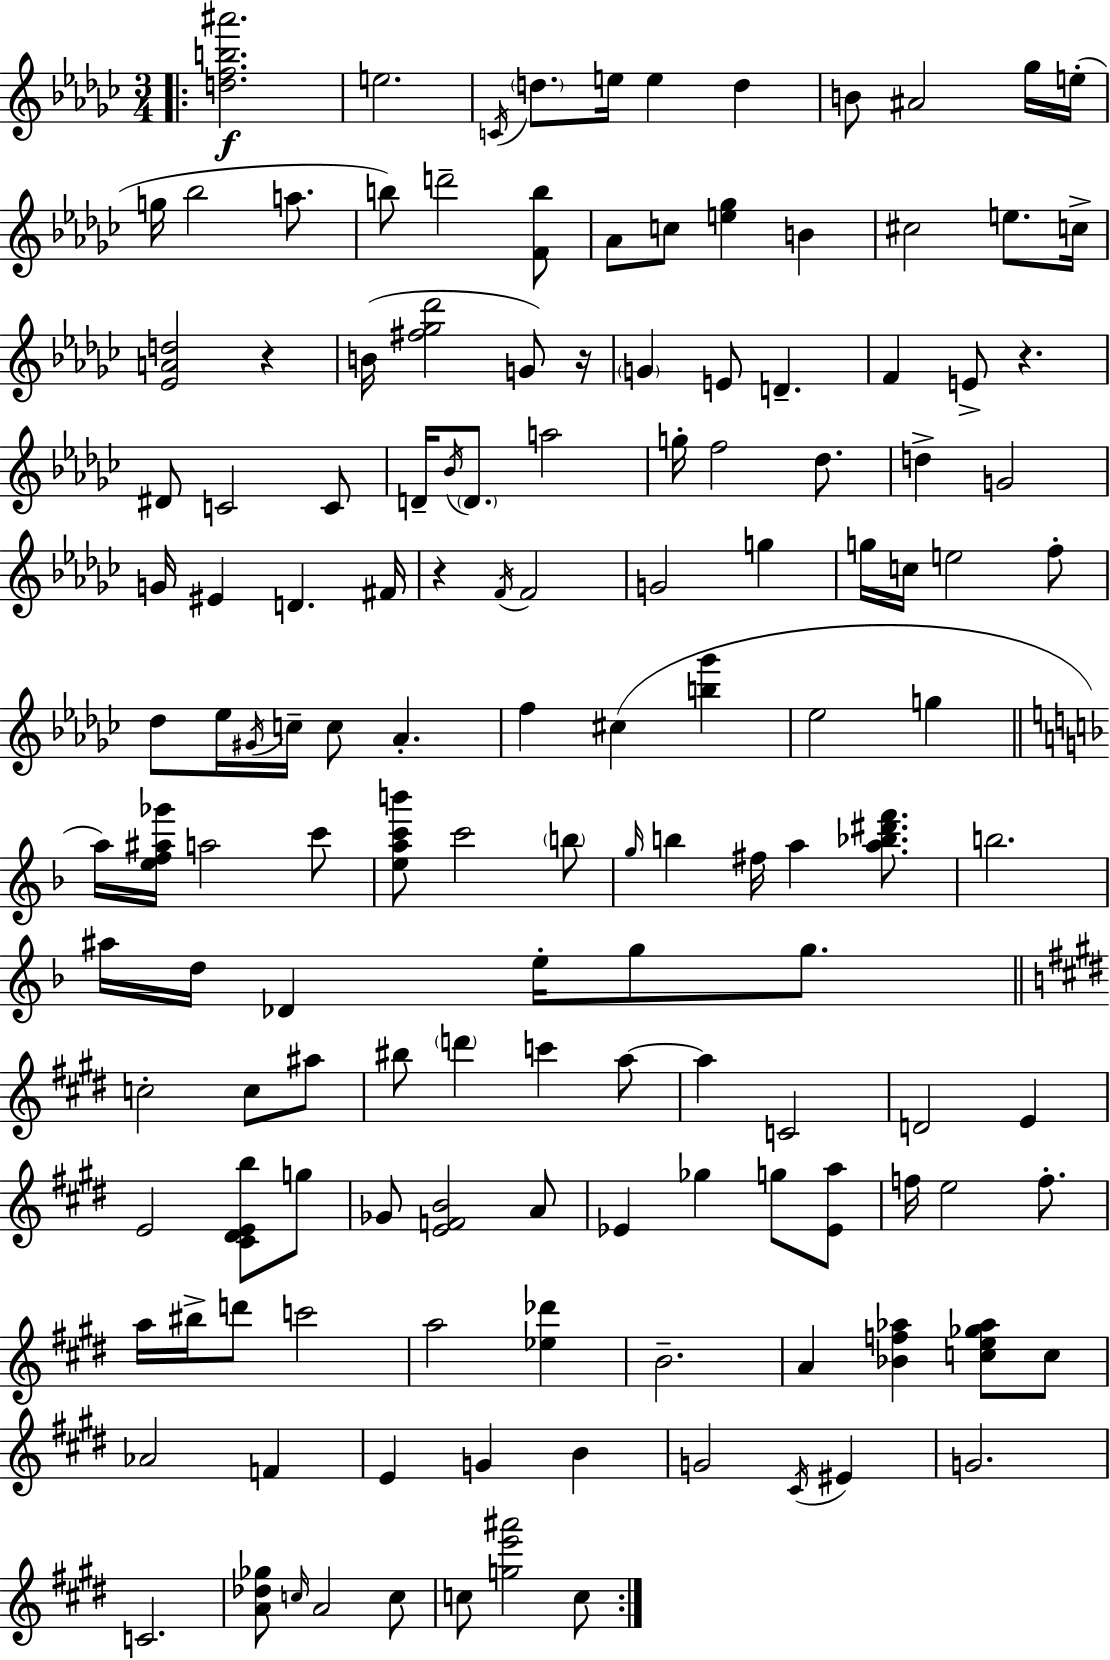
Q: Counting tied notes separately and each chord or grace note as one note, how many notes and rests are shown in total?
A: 143